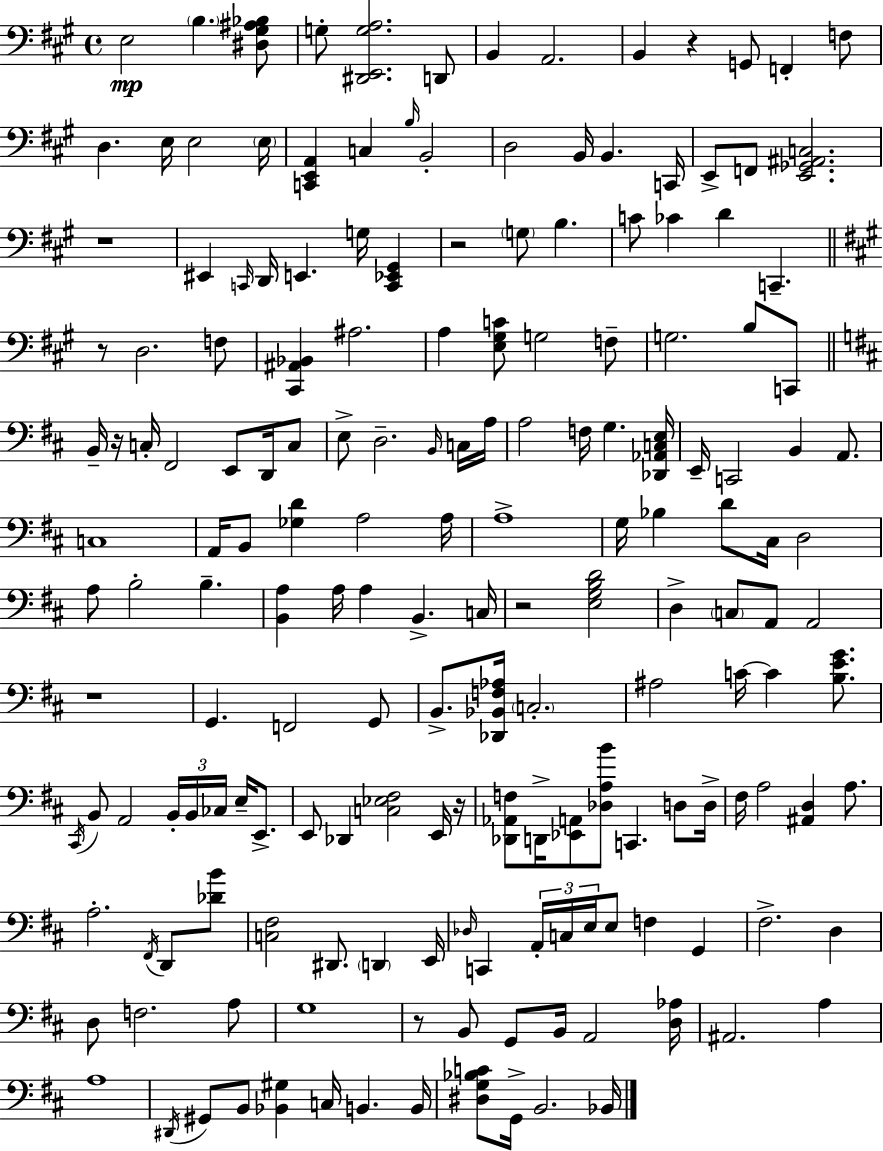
E3/h B3/q. [D#3,G#3,A#3,Bb3]/e G3/e [D#2,E2,G3,A3]/h. D2/e B2/q A2/h. B2/q R/q G2/e F2/q F3/e D3/q. E3/s E3/h E3/s [C2,E2,A2]/q C3/q {B3/s} B2/h D3/h B2/s B2/q. C2/s E2/e F2/e [E2,Gb2,A#2,C3]/h. R/w E#2/q {C2/s} D2/s E2/q. G3/s [C2,Eb2,G#2]/q R/h G3/e B3/q. C4/e Cb4/q D4/q C2/q. R/e D3/h. F3/e [C#2,A#2,Bb2]/q A#3/h. A3/q [E3,G#3,C4]/e G3/h F3/e G3/h. B3/e C2/e B2/s R/s C3/s F#2/h E2/e D2/s C3/e E3/e D3/h. {B2/s} C3/s A3/s A3/h F3/s G3/q. [Db2,Ab2,C3,E3]/s E2/s C2/h B2/q A2/e. C3/w A2/s B2/e [Gb3,D4]/q A3/h A3/s A3/w G3/s Bb3/q D4/e C#3/s D3/h A3/e B3/h B3/q. [B2,A3]/q A3/s A3/q B2/q. C3/s R/h [E3,G3,B3,D4]/h D3/q C3/e A2/e A2/h R/w G2/q. F2/h G2/e B2/e. [Db2,Bb2,F3,Ab3]/s C3/h. A#3/h C4/s C4/q [B3,E4,G4]/e. {C#2/s} B2/e A2/h 3(B2/s B2/s Cb3/s) E3/s E2/e. E2/e Db2/q [C3,Eb3,F#3]/h E2/s R/s [Db2,Ab2,F3]/e D2/s [Eb2,A2]/e [Db3,A3,B4]/e C2/q. D3/e D3/s F#3/s A3/h [A#2,D3]/q A3/e. A3/h. {F#2/s} D2/e [Db4,B4]/e [C3,F#3]/h D#2/e. D2/q E2/s {Db3/s} C2/q 3(A2/s C3/s E3/s) E3/e F3/q G2/q F#3/h. D3/q D3/e F3/h. A3/e G3/w R/e B2/e G2/e B2/s A2/h [D3,Ab3]/s A#2/h. A3/q A3/w {D#2/s} G#2/e B2/e [Bb2,G#3]/q C3/s B2/q. B2/s [D#3,G3,Bb3,C4]/e G2/s B2/h. Bb2/s